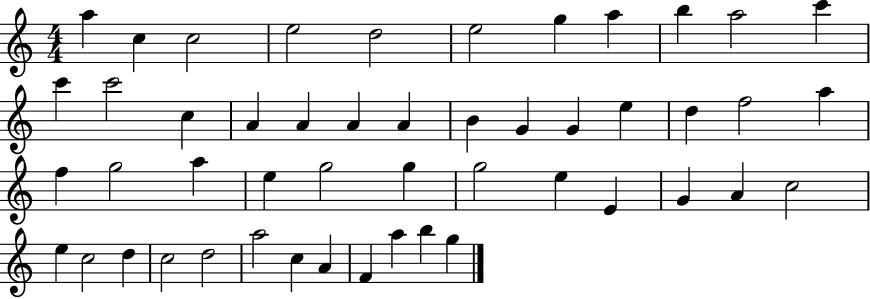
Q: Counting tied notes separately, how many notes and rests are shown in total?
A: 49